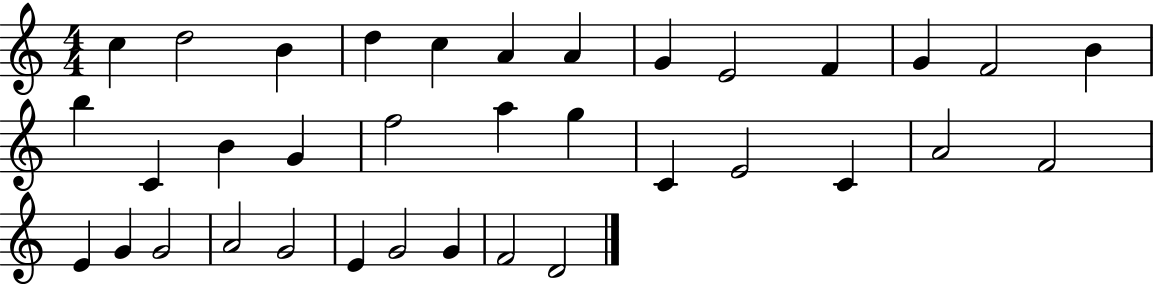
X:1
T:
M:4/4
L:1/8
K:C
c2 d4 B2 | d2 c2 A2 A2 | G2 E4 F2 | G2 F4 B2 |
b2 C2 B2 G2 | f4 a2 g2 | C2 E4 C2 | A4 F4 |
E2 G2 G4 | A4 G4 | E2 G4 G2 | F4 D4 |]